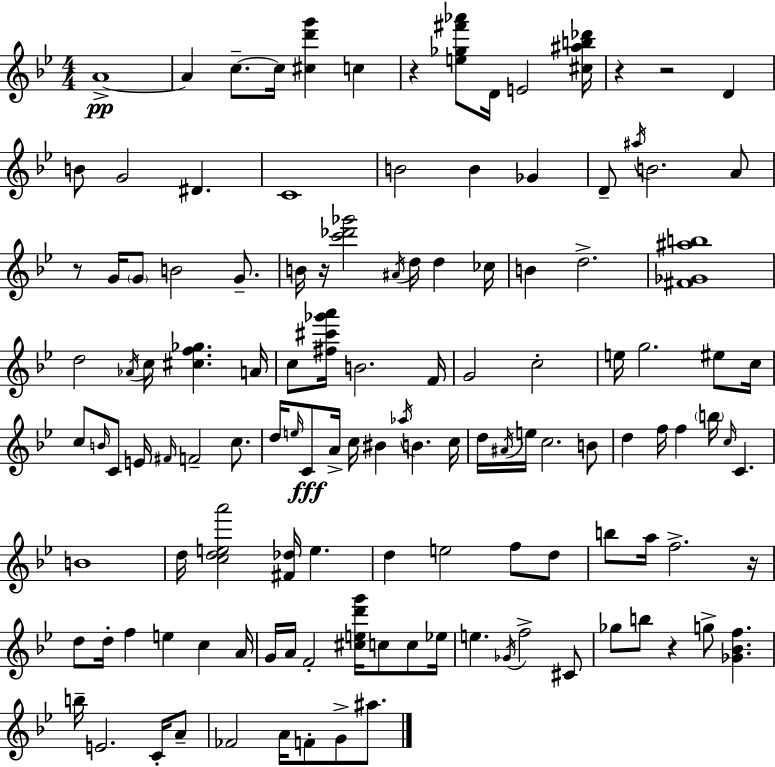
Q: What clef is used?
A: treble